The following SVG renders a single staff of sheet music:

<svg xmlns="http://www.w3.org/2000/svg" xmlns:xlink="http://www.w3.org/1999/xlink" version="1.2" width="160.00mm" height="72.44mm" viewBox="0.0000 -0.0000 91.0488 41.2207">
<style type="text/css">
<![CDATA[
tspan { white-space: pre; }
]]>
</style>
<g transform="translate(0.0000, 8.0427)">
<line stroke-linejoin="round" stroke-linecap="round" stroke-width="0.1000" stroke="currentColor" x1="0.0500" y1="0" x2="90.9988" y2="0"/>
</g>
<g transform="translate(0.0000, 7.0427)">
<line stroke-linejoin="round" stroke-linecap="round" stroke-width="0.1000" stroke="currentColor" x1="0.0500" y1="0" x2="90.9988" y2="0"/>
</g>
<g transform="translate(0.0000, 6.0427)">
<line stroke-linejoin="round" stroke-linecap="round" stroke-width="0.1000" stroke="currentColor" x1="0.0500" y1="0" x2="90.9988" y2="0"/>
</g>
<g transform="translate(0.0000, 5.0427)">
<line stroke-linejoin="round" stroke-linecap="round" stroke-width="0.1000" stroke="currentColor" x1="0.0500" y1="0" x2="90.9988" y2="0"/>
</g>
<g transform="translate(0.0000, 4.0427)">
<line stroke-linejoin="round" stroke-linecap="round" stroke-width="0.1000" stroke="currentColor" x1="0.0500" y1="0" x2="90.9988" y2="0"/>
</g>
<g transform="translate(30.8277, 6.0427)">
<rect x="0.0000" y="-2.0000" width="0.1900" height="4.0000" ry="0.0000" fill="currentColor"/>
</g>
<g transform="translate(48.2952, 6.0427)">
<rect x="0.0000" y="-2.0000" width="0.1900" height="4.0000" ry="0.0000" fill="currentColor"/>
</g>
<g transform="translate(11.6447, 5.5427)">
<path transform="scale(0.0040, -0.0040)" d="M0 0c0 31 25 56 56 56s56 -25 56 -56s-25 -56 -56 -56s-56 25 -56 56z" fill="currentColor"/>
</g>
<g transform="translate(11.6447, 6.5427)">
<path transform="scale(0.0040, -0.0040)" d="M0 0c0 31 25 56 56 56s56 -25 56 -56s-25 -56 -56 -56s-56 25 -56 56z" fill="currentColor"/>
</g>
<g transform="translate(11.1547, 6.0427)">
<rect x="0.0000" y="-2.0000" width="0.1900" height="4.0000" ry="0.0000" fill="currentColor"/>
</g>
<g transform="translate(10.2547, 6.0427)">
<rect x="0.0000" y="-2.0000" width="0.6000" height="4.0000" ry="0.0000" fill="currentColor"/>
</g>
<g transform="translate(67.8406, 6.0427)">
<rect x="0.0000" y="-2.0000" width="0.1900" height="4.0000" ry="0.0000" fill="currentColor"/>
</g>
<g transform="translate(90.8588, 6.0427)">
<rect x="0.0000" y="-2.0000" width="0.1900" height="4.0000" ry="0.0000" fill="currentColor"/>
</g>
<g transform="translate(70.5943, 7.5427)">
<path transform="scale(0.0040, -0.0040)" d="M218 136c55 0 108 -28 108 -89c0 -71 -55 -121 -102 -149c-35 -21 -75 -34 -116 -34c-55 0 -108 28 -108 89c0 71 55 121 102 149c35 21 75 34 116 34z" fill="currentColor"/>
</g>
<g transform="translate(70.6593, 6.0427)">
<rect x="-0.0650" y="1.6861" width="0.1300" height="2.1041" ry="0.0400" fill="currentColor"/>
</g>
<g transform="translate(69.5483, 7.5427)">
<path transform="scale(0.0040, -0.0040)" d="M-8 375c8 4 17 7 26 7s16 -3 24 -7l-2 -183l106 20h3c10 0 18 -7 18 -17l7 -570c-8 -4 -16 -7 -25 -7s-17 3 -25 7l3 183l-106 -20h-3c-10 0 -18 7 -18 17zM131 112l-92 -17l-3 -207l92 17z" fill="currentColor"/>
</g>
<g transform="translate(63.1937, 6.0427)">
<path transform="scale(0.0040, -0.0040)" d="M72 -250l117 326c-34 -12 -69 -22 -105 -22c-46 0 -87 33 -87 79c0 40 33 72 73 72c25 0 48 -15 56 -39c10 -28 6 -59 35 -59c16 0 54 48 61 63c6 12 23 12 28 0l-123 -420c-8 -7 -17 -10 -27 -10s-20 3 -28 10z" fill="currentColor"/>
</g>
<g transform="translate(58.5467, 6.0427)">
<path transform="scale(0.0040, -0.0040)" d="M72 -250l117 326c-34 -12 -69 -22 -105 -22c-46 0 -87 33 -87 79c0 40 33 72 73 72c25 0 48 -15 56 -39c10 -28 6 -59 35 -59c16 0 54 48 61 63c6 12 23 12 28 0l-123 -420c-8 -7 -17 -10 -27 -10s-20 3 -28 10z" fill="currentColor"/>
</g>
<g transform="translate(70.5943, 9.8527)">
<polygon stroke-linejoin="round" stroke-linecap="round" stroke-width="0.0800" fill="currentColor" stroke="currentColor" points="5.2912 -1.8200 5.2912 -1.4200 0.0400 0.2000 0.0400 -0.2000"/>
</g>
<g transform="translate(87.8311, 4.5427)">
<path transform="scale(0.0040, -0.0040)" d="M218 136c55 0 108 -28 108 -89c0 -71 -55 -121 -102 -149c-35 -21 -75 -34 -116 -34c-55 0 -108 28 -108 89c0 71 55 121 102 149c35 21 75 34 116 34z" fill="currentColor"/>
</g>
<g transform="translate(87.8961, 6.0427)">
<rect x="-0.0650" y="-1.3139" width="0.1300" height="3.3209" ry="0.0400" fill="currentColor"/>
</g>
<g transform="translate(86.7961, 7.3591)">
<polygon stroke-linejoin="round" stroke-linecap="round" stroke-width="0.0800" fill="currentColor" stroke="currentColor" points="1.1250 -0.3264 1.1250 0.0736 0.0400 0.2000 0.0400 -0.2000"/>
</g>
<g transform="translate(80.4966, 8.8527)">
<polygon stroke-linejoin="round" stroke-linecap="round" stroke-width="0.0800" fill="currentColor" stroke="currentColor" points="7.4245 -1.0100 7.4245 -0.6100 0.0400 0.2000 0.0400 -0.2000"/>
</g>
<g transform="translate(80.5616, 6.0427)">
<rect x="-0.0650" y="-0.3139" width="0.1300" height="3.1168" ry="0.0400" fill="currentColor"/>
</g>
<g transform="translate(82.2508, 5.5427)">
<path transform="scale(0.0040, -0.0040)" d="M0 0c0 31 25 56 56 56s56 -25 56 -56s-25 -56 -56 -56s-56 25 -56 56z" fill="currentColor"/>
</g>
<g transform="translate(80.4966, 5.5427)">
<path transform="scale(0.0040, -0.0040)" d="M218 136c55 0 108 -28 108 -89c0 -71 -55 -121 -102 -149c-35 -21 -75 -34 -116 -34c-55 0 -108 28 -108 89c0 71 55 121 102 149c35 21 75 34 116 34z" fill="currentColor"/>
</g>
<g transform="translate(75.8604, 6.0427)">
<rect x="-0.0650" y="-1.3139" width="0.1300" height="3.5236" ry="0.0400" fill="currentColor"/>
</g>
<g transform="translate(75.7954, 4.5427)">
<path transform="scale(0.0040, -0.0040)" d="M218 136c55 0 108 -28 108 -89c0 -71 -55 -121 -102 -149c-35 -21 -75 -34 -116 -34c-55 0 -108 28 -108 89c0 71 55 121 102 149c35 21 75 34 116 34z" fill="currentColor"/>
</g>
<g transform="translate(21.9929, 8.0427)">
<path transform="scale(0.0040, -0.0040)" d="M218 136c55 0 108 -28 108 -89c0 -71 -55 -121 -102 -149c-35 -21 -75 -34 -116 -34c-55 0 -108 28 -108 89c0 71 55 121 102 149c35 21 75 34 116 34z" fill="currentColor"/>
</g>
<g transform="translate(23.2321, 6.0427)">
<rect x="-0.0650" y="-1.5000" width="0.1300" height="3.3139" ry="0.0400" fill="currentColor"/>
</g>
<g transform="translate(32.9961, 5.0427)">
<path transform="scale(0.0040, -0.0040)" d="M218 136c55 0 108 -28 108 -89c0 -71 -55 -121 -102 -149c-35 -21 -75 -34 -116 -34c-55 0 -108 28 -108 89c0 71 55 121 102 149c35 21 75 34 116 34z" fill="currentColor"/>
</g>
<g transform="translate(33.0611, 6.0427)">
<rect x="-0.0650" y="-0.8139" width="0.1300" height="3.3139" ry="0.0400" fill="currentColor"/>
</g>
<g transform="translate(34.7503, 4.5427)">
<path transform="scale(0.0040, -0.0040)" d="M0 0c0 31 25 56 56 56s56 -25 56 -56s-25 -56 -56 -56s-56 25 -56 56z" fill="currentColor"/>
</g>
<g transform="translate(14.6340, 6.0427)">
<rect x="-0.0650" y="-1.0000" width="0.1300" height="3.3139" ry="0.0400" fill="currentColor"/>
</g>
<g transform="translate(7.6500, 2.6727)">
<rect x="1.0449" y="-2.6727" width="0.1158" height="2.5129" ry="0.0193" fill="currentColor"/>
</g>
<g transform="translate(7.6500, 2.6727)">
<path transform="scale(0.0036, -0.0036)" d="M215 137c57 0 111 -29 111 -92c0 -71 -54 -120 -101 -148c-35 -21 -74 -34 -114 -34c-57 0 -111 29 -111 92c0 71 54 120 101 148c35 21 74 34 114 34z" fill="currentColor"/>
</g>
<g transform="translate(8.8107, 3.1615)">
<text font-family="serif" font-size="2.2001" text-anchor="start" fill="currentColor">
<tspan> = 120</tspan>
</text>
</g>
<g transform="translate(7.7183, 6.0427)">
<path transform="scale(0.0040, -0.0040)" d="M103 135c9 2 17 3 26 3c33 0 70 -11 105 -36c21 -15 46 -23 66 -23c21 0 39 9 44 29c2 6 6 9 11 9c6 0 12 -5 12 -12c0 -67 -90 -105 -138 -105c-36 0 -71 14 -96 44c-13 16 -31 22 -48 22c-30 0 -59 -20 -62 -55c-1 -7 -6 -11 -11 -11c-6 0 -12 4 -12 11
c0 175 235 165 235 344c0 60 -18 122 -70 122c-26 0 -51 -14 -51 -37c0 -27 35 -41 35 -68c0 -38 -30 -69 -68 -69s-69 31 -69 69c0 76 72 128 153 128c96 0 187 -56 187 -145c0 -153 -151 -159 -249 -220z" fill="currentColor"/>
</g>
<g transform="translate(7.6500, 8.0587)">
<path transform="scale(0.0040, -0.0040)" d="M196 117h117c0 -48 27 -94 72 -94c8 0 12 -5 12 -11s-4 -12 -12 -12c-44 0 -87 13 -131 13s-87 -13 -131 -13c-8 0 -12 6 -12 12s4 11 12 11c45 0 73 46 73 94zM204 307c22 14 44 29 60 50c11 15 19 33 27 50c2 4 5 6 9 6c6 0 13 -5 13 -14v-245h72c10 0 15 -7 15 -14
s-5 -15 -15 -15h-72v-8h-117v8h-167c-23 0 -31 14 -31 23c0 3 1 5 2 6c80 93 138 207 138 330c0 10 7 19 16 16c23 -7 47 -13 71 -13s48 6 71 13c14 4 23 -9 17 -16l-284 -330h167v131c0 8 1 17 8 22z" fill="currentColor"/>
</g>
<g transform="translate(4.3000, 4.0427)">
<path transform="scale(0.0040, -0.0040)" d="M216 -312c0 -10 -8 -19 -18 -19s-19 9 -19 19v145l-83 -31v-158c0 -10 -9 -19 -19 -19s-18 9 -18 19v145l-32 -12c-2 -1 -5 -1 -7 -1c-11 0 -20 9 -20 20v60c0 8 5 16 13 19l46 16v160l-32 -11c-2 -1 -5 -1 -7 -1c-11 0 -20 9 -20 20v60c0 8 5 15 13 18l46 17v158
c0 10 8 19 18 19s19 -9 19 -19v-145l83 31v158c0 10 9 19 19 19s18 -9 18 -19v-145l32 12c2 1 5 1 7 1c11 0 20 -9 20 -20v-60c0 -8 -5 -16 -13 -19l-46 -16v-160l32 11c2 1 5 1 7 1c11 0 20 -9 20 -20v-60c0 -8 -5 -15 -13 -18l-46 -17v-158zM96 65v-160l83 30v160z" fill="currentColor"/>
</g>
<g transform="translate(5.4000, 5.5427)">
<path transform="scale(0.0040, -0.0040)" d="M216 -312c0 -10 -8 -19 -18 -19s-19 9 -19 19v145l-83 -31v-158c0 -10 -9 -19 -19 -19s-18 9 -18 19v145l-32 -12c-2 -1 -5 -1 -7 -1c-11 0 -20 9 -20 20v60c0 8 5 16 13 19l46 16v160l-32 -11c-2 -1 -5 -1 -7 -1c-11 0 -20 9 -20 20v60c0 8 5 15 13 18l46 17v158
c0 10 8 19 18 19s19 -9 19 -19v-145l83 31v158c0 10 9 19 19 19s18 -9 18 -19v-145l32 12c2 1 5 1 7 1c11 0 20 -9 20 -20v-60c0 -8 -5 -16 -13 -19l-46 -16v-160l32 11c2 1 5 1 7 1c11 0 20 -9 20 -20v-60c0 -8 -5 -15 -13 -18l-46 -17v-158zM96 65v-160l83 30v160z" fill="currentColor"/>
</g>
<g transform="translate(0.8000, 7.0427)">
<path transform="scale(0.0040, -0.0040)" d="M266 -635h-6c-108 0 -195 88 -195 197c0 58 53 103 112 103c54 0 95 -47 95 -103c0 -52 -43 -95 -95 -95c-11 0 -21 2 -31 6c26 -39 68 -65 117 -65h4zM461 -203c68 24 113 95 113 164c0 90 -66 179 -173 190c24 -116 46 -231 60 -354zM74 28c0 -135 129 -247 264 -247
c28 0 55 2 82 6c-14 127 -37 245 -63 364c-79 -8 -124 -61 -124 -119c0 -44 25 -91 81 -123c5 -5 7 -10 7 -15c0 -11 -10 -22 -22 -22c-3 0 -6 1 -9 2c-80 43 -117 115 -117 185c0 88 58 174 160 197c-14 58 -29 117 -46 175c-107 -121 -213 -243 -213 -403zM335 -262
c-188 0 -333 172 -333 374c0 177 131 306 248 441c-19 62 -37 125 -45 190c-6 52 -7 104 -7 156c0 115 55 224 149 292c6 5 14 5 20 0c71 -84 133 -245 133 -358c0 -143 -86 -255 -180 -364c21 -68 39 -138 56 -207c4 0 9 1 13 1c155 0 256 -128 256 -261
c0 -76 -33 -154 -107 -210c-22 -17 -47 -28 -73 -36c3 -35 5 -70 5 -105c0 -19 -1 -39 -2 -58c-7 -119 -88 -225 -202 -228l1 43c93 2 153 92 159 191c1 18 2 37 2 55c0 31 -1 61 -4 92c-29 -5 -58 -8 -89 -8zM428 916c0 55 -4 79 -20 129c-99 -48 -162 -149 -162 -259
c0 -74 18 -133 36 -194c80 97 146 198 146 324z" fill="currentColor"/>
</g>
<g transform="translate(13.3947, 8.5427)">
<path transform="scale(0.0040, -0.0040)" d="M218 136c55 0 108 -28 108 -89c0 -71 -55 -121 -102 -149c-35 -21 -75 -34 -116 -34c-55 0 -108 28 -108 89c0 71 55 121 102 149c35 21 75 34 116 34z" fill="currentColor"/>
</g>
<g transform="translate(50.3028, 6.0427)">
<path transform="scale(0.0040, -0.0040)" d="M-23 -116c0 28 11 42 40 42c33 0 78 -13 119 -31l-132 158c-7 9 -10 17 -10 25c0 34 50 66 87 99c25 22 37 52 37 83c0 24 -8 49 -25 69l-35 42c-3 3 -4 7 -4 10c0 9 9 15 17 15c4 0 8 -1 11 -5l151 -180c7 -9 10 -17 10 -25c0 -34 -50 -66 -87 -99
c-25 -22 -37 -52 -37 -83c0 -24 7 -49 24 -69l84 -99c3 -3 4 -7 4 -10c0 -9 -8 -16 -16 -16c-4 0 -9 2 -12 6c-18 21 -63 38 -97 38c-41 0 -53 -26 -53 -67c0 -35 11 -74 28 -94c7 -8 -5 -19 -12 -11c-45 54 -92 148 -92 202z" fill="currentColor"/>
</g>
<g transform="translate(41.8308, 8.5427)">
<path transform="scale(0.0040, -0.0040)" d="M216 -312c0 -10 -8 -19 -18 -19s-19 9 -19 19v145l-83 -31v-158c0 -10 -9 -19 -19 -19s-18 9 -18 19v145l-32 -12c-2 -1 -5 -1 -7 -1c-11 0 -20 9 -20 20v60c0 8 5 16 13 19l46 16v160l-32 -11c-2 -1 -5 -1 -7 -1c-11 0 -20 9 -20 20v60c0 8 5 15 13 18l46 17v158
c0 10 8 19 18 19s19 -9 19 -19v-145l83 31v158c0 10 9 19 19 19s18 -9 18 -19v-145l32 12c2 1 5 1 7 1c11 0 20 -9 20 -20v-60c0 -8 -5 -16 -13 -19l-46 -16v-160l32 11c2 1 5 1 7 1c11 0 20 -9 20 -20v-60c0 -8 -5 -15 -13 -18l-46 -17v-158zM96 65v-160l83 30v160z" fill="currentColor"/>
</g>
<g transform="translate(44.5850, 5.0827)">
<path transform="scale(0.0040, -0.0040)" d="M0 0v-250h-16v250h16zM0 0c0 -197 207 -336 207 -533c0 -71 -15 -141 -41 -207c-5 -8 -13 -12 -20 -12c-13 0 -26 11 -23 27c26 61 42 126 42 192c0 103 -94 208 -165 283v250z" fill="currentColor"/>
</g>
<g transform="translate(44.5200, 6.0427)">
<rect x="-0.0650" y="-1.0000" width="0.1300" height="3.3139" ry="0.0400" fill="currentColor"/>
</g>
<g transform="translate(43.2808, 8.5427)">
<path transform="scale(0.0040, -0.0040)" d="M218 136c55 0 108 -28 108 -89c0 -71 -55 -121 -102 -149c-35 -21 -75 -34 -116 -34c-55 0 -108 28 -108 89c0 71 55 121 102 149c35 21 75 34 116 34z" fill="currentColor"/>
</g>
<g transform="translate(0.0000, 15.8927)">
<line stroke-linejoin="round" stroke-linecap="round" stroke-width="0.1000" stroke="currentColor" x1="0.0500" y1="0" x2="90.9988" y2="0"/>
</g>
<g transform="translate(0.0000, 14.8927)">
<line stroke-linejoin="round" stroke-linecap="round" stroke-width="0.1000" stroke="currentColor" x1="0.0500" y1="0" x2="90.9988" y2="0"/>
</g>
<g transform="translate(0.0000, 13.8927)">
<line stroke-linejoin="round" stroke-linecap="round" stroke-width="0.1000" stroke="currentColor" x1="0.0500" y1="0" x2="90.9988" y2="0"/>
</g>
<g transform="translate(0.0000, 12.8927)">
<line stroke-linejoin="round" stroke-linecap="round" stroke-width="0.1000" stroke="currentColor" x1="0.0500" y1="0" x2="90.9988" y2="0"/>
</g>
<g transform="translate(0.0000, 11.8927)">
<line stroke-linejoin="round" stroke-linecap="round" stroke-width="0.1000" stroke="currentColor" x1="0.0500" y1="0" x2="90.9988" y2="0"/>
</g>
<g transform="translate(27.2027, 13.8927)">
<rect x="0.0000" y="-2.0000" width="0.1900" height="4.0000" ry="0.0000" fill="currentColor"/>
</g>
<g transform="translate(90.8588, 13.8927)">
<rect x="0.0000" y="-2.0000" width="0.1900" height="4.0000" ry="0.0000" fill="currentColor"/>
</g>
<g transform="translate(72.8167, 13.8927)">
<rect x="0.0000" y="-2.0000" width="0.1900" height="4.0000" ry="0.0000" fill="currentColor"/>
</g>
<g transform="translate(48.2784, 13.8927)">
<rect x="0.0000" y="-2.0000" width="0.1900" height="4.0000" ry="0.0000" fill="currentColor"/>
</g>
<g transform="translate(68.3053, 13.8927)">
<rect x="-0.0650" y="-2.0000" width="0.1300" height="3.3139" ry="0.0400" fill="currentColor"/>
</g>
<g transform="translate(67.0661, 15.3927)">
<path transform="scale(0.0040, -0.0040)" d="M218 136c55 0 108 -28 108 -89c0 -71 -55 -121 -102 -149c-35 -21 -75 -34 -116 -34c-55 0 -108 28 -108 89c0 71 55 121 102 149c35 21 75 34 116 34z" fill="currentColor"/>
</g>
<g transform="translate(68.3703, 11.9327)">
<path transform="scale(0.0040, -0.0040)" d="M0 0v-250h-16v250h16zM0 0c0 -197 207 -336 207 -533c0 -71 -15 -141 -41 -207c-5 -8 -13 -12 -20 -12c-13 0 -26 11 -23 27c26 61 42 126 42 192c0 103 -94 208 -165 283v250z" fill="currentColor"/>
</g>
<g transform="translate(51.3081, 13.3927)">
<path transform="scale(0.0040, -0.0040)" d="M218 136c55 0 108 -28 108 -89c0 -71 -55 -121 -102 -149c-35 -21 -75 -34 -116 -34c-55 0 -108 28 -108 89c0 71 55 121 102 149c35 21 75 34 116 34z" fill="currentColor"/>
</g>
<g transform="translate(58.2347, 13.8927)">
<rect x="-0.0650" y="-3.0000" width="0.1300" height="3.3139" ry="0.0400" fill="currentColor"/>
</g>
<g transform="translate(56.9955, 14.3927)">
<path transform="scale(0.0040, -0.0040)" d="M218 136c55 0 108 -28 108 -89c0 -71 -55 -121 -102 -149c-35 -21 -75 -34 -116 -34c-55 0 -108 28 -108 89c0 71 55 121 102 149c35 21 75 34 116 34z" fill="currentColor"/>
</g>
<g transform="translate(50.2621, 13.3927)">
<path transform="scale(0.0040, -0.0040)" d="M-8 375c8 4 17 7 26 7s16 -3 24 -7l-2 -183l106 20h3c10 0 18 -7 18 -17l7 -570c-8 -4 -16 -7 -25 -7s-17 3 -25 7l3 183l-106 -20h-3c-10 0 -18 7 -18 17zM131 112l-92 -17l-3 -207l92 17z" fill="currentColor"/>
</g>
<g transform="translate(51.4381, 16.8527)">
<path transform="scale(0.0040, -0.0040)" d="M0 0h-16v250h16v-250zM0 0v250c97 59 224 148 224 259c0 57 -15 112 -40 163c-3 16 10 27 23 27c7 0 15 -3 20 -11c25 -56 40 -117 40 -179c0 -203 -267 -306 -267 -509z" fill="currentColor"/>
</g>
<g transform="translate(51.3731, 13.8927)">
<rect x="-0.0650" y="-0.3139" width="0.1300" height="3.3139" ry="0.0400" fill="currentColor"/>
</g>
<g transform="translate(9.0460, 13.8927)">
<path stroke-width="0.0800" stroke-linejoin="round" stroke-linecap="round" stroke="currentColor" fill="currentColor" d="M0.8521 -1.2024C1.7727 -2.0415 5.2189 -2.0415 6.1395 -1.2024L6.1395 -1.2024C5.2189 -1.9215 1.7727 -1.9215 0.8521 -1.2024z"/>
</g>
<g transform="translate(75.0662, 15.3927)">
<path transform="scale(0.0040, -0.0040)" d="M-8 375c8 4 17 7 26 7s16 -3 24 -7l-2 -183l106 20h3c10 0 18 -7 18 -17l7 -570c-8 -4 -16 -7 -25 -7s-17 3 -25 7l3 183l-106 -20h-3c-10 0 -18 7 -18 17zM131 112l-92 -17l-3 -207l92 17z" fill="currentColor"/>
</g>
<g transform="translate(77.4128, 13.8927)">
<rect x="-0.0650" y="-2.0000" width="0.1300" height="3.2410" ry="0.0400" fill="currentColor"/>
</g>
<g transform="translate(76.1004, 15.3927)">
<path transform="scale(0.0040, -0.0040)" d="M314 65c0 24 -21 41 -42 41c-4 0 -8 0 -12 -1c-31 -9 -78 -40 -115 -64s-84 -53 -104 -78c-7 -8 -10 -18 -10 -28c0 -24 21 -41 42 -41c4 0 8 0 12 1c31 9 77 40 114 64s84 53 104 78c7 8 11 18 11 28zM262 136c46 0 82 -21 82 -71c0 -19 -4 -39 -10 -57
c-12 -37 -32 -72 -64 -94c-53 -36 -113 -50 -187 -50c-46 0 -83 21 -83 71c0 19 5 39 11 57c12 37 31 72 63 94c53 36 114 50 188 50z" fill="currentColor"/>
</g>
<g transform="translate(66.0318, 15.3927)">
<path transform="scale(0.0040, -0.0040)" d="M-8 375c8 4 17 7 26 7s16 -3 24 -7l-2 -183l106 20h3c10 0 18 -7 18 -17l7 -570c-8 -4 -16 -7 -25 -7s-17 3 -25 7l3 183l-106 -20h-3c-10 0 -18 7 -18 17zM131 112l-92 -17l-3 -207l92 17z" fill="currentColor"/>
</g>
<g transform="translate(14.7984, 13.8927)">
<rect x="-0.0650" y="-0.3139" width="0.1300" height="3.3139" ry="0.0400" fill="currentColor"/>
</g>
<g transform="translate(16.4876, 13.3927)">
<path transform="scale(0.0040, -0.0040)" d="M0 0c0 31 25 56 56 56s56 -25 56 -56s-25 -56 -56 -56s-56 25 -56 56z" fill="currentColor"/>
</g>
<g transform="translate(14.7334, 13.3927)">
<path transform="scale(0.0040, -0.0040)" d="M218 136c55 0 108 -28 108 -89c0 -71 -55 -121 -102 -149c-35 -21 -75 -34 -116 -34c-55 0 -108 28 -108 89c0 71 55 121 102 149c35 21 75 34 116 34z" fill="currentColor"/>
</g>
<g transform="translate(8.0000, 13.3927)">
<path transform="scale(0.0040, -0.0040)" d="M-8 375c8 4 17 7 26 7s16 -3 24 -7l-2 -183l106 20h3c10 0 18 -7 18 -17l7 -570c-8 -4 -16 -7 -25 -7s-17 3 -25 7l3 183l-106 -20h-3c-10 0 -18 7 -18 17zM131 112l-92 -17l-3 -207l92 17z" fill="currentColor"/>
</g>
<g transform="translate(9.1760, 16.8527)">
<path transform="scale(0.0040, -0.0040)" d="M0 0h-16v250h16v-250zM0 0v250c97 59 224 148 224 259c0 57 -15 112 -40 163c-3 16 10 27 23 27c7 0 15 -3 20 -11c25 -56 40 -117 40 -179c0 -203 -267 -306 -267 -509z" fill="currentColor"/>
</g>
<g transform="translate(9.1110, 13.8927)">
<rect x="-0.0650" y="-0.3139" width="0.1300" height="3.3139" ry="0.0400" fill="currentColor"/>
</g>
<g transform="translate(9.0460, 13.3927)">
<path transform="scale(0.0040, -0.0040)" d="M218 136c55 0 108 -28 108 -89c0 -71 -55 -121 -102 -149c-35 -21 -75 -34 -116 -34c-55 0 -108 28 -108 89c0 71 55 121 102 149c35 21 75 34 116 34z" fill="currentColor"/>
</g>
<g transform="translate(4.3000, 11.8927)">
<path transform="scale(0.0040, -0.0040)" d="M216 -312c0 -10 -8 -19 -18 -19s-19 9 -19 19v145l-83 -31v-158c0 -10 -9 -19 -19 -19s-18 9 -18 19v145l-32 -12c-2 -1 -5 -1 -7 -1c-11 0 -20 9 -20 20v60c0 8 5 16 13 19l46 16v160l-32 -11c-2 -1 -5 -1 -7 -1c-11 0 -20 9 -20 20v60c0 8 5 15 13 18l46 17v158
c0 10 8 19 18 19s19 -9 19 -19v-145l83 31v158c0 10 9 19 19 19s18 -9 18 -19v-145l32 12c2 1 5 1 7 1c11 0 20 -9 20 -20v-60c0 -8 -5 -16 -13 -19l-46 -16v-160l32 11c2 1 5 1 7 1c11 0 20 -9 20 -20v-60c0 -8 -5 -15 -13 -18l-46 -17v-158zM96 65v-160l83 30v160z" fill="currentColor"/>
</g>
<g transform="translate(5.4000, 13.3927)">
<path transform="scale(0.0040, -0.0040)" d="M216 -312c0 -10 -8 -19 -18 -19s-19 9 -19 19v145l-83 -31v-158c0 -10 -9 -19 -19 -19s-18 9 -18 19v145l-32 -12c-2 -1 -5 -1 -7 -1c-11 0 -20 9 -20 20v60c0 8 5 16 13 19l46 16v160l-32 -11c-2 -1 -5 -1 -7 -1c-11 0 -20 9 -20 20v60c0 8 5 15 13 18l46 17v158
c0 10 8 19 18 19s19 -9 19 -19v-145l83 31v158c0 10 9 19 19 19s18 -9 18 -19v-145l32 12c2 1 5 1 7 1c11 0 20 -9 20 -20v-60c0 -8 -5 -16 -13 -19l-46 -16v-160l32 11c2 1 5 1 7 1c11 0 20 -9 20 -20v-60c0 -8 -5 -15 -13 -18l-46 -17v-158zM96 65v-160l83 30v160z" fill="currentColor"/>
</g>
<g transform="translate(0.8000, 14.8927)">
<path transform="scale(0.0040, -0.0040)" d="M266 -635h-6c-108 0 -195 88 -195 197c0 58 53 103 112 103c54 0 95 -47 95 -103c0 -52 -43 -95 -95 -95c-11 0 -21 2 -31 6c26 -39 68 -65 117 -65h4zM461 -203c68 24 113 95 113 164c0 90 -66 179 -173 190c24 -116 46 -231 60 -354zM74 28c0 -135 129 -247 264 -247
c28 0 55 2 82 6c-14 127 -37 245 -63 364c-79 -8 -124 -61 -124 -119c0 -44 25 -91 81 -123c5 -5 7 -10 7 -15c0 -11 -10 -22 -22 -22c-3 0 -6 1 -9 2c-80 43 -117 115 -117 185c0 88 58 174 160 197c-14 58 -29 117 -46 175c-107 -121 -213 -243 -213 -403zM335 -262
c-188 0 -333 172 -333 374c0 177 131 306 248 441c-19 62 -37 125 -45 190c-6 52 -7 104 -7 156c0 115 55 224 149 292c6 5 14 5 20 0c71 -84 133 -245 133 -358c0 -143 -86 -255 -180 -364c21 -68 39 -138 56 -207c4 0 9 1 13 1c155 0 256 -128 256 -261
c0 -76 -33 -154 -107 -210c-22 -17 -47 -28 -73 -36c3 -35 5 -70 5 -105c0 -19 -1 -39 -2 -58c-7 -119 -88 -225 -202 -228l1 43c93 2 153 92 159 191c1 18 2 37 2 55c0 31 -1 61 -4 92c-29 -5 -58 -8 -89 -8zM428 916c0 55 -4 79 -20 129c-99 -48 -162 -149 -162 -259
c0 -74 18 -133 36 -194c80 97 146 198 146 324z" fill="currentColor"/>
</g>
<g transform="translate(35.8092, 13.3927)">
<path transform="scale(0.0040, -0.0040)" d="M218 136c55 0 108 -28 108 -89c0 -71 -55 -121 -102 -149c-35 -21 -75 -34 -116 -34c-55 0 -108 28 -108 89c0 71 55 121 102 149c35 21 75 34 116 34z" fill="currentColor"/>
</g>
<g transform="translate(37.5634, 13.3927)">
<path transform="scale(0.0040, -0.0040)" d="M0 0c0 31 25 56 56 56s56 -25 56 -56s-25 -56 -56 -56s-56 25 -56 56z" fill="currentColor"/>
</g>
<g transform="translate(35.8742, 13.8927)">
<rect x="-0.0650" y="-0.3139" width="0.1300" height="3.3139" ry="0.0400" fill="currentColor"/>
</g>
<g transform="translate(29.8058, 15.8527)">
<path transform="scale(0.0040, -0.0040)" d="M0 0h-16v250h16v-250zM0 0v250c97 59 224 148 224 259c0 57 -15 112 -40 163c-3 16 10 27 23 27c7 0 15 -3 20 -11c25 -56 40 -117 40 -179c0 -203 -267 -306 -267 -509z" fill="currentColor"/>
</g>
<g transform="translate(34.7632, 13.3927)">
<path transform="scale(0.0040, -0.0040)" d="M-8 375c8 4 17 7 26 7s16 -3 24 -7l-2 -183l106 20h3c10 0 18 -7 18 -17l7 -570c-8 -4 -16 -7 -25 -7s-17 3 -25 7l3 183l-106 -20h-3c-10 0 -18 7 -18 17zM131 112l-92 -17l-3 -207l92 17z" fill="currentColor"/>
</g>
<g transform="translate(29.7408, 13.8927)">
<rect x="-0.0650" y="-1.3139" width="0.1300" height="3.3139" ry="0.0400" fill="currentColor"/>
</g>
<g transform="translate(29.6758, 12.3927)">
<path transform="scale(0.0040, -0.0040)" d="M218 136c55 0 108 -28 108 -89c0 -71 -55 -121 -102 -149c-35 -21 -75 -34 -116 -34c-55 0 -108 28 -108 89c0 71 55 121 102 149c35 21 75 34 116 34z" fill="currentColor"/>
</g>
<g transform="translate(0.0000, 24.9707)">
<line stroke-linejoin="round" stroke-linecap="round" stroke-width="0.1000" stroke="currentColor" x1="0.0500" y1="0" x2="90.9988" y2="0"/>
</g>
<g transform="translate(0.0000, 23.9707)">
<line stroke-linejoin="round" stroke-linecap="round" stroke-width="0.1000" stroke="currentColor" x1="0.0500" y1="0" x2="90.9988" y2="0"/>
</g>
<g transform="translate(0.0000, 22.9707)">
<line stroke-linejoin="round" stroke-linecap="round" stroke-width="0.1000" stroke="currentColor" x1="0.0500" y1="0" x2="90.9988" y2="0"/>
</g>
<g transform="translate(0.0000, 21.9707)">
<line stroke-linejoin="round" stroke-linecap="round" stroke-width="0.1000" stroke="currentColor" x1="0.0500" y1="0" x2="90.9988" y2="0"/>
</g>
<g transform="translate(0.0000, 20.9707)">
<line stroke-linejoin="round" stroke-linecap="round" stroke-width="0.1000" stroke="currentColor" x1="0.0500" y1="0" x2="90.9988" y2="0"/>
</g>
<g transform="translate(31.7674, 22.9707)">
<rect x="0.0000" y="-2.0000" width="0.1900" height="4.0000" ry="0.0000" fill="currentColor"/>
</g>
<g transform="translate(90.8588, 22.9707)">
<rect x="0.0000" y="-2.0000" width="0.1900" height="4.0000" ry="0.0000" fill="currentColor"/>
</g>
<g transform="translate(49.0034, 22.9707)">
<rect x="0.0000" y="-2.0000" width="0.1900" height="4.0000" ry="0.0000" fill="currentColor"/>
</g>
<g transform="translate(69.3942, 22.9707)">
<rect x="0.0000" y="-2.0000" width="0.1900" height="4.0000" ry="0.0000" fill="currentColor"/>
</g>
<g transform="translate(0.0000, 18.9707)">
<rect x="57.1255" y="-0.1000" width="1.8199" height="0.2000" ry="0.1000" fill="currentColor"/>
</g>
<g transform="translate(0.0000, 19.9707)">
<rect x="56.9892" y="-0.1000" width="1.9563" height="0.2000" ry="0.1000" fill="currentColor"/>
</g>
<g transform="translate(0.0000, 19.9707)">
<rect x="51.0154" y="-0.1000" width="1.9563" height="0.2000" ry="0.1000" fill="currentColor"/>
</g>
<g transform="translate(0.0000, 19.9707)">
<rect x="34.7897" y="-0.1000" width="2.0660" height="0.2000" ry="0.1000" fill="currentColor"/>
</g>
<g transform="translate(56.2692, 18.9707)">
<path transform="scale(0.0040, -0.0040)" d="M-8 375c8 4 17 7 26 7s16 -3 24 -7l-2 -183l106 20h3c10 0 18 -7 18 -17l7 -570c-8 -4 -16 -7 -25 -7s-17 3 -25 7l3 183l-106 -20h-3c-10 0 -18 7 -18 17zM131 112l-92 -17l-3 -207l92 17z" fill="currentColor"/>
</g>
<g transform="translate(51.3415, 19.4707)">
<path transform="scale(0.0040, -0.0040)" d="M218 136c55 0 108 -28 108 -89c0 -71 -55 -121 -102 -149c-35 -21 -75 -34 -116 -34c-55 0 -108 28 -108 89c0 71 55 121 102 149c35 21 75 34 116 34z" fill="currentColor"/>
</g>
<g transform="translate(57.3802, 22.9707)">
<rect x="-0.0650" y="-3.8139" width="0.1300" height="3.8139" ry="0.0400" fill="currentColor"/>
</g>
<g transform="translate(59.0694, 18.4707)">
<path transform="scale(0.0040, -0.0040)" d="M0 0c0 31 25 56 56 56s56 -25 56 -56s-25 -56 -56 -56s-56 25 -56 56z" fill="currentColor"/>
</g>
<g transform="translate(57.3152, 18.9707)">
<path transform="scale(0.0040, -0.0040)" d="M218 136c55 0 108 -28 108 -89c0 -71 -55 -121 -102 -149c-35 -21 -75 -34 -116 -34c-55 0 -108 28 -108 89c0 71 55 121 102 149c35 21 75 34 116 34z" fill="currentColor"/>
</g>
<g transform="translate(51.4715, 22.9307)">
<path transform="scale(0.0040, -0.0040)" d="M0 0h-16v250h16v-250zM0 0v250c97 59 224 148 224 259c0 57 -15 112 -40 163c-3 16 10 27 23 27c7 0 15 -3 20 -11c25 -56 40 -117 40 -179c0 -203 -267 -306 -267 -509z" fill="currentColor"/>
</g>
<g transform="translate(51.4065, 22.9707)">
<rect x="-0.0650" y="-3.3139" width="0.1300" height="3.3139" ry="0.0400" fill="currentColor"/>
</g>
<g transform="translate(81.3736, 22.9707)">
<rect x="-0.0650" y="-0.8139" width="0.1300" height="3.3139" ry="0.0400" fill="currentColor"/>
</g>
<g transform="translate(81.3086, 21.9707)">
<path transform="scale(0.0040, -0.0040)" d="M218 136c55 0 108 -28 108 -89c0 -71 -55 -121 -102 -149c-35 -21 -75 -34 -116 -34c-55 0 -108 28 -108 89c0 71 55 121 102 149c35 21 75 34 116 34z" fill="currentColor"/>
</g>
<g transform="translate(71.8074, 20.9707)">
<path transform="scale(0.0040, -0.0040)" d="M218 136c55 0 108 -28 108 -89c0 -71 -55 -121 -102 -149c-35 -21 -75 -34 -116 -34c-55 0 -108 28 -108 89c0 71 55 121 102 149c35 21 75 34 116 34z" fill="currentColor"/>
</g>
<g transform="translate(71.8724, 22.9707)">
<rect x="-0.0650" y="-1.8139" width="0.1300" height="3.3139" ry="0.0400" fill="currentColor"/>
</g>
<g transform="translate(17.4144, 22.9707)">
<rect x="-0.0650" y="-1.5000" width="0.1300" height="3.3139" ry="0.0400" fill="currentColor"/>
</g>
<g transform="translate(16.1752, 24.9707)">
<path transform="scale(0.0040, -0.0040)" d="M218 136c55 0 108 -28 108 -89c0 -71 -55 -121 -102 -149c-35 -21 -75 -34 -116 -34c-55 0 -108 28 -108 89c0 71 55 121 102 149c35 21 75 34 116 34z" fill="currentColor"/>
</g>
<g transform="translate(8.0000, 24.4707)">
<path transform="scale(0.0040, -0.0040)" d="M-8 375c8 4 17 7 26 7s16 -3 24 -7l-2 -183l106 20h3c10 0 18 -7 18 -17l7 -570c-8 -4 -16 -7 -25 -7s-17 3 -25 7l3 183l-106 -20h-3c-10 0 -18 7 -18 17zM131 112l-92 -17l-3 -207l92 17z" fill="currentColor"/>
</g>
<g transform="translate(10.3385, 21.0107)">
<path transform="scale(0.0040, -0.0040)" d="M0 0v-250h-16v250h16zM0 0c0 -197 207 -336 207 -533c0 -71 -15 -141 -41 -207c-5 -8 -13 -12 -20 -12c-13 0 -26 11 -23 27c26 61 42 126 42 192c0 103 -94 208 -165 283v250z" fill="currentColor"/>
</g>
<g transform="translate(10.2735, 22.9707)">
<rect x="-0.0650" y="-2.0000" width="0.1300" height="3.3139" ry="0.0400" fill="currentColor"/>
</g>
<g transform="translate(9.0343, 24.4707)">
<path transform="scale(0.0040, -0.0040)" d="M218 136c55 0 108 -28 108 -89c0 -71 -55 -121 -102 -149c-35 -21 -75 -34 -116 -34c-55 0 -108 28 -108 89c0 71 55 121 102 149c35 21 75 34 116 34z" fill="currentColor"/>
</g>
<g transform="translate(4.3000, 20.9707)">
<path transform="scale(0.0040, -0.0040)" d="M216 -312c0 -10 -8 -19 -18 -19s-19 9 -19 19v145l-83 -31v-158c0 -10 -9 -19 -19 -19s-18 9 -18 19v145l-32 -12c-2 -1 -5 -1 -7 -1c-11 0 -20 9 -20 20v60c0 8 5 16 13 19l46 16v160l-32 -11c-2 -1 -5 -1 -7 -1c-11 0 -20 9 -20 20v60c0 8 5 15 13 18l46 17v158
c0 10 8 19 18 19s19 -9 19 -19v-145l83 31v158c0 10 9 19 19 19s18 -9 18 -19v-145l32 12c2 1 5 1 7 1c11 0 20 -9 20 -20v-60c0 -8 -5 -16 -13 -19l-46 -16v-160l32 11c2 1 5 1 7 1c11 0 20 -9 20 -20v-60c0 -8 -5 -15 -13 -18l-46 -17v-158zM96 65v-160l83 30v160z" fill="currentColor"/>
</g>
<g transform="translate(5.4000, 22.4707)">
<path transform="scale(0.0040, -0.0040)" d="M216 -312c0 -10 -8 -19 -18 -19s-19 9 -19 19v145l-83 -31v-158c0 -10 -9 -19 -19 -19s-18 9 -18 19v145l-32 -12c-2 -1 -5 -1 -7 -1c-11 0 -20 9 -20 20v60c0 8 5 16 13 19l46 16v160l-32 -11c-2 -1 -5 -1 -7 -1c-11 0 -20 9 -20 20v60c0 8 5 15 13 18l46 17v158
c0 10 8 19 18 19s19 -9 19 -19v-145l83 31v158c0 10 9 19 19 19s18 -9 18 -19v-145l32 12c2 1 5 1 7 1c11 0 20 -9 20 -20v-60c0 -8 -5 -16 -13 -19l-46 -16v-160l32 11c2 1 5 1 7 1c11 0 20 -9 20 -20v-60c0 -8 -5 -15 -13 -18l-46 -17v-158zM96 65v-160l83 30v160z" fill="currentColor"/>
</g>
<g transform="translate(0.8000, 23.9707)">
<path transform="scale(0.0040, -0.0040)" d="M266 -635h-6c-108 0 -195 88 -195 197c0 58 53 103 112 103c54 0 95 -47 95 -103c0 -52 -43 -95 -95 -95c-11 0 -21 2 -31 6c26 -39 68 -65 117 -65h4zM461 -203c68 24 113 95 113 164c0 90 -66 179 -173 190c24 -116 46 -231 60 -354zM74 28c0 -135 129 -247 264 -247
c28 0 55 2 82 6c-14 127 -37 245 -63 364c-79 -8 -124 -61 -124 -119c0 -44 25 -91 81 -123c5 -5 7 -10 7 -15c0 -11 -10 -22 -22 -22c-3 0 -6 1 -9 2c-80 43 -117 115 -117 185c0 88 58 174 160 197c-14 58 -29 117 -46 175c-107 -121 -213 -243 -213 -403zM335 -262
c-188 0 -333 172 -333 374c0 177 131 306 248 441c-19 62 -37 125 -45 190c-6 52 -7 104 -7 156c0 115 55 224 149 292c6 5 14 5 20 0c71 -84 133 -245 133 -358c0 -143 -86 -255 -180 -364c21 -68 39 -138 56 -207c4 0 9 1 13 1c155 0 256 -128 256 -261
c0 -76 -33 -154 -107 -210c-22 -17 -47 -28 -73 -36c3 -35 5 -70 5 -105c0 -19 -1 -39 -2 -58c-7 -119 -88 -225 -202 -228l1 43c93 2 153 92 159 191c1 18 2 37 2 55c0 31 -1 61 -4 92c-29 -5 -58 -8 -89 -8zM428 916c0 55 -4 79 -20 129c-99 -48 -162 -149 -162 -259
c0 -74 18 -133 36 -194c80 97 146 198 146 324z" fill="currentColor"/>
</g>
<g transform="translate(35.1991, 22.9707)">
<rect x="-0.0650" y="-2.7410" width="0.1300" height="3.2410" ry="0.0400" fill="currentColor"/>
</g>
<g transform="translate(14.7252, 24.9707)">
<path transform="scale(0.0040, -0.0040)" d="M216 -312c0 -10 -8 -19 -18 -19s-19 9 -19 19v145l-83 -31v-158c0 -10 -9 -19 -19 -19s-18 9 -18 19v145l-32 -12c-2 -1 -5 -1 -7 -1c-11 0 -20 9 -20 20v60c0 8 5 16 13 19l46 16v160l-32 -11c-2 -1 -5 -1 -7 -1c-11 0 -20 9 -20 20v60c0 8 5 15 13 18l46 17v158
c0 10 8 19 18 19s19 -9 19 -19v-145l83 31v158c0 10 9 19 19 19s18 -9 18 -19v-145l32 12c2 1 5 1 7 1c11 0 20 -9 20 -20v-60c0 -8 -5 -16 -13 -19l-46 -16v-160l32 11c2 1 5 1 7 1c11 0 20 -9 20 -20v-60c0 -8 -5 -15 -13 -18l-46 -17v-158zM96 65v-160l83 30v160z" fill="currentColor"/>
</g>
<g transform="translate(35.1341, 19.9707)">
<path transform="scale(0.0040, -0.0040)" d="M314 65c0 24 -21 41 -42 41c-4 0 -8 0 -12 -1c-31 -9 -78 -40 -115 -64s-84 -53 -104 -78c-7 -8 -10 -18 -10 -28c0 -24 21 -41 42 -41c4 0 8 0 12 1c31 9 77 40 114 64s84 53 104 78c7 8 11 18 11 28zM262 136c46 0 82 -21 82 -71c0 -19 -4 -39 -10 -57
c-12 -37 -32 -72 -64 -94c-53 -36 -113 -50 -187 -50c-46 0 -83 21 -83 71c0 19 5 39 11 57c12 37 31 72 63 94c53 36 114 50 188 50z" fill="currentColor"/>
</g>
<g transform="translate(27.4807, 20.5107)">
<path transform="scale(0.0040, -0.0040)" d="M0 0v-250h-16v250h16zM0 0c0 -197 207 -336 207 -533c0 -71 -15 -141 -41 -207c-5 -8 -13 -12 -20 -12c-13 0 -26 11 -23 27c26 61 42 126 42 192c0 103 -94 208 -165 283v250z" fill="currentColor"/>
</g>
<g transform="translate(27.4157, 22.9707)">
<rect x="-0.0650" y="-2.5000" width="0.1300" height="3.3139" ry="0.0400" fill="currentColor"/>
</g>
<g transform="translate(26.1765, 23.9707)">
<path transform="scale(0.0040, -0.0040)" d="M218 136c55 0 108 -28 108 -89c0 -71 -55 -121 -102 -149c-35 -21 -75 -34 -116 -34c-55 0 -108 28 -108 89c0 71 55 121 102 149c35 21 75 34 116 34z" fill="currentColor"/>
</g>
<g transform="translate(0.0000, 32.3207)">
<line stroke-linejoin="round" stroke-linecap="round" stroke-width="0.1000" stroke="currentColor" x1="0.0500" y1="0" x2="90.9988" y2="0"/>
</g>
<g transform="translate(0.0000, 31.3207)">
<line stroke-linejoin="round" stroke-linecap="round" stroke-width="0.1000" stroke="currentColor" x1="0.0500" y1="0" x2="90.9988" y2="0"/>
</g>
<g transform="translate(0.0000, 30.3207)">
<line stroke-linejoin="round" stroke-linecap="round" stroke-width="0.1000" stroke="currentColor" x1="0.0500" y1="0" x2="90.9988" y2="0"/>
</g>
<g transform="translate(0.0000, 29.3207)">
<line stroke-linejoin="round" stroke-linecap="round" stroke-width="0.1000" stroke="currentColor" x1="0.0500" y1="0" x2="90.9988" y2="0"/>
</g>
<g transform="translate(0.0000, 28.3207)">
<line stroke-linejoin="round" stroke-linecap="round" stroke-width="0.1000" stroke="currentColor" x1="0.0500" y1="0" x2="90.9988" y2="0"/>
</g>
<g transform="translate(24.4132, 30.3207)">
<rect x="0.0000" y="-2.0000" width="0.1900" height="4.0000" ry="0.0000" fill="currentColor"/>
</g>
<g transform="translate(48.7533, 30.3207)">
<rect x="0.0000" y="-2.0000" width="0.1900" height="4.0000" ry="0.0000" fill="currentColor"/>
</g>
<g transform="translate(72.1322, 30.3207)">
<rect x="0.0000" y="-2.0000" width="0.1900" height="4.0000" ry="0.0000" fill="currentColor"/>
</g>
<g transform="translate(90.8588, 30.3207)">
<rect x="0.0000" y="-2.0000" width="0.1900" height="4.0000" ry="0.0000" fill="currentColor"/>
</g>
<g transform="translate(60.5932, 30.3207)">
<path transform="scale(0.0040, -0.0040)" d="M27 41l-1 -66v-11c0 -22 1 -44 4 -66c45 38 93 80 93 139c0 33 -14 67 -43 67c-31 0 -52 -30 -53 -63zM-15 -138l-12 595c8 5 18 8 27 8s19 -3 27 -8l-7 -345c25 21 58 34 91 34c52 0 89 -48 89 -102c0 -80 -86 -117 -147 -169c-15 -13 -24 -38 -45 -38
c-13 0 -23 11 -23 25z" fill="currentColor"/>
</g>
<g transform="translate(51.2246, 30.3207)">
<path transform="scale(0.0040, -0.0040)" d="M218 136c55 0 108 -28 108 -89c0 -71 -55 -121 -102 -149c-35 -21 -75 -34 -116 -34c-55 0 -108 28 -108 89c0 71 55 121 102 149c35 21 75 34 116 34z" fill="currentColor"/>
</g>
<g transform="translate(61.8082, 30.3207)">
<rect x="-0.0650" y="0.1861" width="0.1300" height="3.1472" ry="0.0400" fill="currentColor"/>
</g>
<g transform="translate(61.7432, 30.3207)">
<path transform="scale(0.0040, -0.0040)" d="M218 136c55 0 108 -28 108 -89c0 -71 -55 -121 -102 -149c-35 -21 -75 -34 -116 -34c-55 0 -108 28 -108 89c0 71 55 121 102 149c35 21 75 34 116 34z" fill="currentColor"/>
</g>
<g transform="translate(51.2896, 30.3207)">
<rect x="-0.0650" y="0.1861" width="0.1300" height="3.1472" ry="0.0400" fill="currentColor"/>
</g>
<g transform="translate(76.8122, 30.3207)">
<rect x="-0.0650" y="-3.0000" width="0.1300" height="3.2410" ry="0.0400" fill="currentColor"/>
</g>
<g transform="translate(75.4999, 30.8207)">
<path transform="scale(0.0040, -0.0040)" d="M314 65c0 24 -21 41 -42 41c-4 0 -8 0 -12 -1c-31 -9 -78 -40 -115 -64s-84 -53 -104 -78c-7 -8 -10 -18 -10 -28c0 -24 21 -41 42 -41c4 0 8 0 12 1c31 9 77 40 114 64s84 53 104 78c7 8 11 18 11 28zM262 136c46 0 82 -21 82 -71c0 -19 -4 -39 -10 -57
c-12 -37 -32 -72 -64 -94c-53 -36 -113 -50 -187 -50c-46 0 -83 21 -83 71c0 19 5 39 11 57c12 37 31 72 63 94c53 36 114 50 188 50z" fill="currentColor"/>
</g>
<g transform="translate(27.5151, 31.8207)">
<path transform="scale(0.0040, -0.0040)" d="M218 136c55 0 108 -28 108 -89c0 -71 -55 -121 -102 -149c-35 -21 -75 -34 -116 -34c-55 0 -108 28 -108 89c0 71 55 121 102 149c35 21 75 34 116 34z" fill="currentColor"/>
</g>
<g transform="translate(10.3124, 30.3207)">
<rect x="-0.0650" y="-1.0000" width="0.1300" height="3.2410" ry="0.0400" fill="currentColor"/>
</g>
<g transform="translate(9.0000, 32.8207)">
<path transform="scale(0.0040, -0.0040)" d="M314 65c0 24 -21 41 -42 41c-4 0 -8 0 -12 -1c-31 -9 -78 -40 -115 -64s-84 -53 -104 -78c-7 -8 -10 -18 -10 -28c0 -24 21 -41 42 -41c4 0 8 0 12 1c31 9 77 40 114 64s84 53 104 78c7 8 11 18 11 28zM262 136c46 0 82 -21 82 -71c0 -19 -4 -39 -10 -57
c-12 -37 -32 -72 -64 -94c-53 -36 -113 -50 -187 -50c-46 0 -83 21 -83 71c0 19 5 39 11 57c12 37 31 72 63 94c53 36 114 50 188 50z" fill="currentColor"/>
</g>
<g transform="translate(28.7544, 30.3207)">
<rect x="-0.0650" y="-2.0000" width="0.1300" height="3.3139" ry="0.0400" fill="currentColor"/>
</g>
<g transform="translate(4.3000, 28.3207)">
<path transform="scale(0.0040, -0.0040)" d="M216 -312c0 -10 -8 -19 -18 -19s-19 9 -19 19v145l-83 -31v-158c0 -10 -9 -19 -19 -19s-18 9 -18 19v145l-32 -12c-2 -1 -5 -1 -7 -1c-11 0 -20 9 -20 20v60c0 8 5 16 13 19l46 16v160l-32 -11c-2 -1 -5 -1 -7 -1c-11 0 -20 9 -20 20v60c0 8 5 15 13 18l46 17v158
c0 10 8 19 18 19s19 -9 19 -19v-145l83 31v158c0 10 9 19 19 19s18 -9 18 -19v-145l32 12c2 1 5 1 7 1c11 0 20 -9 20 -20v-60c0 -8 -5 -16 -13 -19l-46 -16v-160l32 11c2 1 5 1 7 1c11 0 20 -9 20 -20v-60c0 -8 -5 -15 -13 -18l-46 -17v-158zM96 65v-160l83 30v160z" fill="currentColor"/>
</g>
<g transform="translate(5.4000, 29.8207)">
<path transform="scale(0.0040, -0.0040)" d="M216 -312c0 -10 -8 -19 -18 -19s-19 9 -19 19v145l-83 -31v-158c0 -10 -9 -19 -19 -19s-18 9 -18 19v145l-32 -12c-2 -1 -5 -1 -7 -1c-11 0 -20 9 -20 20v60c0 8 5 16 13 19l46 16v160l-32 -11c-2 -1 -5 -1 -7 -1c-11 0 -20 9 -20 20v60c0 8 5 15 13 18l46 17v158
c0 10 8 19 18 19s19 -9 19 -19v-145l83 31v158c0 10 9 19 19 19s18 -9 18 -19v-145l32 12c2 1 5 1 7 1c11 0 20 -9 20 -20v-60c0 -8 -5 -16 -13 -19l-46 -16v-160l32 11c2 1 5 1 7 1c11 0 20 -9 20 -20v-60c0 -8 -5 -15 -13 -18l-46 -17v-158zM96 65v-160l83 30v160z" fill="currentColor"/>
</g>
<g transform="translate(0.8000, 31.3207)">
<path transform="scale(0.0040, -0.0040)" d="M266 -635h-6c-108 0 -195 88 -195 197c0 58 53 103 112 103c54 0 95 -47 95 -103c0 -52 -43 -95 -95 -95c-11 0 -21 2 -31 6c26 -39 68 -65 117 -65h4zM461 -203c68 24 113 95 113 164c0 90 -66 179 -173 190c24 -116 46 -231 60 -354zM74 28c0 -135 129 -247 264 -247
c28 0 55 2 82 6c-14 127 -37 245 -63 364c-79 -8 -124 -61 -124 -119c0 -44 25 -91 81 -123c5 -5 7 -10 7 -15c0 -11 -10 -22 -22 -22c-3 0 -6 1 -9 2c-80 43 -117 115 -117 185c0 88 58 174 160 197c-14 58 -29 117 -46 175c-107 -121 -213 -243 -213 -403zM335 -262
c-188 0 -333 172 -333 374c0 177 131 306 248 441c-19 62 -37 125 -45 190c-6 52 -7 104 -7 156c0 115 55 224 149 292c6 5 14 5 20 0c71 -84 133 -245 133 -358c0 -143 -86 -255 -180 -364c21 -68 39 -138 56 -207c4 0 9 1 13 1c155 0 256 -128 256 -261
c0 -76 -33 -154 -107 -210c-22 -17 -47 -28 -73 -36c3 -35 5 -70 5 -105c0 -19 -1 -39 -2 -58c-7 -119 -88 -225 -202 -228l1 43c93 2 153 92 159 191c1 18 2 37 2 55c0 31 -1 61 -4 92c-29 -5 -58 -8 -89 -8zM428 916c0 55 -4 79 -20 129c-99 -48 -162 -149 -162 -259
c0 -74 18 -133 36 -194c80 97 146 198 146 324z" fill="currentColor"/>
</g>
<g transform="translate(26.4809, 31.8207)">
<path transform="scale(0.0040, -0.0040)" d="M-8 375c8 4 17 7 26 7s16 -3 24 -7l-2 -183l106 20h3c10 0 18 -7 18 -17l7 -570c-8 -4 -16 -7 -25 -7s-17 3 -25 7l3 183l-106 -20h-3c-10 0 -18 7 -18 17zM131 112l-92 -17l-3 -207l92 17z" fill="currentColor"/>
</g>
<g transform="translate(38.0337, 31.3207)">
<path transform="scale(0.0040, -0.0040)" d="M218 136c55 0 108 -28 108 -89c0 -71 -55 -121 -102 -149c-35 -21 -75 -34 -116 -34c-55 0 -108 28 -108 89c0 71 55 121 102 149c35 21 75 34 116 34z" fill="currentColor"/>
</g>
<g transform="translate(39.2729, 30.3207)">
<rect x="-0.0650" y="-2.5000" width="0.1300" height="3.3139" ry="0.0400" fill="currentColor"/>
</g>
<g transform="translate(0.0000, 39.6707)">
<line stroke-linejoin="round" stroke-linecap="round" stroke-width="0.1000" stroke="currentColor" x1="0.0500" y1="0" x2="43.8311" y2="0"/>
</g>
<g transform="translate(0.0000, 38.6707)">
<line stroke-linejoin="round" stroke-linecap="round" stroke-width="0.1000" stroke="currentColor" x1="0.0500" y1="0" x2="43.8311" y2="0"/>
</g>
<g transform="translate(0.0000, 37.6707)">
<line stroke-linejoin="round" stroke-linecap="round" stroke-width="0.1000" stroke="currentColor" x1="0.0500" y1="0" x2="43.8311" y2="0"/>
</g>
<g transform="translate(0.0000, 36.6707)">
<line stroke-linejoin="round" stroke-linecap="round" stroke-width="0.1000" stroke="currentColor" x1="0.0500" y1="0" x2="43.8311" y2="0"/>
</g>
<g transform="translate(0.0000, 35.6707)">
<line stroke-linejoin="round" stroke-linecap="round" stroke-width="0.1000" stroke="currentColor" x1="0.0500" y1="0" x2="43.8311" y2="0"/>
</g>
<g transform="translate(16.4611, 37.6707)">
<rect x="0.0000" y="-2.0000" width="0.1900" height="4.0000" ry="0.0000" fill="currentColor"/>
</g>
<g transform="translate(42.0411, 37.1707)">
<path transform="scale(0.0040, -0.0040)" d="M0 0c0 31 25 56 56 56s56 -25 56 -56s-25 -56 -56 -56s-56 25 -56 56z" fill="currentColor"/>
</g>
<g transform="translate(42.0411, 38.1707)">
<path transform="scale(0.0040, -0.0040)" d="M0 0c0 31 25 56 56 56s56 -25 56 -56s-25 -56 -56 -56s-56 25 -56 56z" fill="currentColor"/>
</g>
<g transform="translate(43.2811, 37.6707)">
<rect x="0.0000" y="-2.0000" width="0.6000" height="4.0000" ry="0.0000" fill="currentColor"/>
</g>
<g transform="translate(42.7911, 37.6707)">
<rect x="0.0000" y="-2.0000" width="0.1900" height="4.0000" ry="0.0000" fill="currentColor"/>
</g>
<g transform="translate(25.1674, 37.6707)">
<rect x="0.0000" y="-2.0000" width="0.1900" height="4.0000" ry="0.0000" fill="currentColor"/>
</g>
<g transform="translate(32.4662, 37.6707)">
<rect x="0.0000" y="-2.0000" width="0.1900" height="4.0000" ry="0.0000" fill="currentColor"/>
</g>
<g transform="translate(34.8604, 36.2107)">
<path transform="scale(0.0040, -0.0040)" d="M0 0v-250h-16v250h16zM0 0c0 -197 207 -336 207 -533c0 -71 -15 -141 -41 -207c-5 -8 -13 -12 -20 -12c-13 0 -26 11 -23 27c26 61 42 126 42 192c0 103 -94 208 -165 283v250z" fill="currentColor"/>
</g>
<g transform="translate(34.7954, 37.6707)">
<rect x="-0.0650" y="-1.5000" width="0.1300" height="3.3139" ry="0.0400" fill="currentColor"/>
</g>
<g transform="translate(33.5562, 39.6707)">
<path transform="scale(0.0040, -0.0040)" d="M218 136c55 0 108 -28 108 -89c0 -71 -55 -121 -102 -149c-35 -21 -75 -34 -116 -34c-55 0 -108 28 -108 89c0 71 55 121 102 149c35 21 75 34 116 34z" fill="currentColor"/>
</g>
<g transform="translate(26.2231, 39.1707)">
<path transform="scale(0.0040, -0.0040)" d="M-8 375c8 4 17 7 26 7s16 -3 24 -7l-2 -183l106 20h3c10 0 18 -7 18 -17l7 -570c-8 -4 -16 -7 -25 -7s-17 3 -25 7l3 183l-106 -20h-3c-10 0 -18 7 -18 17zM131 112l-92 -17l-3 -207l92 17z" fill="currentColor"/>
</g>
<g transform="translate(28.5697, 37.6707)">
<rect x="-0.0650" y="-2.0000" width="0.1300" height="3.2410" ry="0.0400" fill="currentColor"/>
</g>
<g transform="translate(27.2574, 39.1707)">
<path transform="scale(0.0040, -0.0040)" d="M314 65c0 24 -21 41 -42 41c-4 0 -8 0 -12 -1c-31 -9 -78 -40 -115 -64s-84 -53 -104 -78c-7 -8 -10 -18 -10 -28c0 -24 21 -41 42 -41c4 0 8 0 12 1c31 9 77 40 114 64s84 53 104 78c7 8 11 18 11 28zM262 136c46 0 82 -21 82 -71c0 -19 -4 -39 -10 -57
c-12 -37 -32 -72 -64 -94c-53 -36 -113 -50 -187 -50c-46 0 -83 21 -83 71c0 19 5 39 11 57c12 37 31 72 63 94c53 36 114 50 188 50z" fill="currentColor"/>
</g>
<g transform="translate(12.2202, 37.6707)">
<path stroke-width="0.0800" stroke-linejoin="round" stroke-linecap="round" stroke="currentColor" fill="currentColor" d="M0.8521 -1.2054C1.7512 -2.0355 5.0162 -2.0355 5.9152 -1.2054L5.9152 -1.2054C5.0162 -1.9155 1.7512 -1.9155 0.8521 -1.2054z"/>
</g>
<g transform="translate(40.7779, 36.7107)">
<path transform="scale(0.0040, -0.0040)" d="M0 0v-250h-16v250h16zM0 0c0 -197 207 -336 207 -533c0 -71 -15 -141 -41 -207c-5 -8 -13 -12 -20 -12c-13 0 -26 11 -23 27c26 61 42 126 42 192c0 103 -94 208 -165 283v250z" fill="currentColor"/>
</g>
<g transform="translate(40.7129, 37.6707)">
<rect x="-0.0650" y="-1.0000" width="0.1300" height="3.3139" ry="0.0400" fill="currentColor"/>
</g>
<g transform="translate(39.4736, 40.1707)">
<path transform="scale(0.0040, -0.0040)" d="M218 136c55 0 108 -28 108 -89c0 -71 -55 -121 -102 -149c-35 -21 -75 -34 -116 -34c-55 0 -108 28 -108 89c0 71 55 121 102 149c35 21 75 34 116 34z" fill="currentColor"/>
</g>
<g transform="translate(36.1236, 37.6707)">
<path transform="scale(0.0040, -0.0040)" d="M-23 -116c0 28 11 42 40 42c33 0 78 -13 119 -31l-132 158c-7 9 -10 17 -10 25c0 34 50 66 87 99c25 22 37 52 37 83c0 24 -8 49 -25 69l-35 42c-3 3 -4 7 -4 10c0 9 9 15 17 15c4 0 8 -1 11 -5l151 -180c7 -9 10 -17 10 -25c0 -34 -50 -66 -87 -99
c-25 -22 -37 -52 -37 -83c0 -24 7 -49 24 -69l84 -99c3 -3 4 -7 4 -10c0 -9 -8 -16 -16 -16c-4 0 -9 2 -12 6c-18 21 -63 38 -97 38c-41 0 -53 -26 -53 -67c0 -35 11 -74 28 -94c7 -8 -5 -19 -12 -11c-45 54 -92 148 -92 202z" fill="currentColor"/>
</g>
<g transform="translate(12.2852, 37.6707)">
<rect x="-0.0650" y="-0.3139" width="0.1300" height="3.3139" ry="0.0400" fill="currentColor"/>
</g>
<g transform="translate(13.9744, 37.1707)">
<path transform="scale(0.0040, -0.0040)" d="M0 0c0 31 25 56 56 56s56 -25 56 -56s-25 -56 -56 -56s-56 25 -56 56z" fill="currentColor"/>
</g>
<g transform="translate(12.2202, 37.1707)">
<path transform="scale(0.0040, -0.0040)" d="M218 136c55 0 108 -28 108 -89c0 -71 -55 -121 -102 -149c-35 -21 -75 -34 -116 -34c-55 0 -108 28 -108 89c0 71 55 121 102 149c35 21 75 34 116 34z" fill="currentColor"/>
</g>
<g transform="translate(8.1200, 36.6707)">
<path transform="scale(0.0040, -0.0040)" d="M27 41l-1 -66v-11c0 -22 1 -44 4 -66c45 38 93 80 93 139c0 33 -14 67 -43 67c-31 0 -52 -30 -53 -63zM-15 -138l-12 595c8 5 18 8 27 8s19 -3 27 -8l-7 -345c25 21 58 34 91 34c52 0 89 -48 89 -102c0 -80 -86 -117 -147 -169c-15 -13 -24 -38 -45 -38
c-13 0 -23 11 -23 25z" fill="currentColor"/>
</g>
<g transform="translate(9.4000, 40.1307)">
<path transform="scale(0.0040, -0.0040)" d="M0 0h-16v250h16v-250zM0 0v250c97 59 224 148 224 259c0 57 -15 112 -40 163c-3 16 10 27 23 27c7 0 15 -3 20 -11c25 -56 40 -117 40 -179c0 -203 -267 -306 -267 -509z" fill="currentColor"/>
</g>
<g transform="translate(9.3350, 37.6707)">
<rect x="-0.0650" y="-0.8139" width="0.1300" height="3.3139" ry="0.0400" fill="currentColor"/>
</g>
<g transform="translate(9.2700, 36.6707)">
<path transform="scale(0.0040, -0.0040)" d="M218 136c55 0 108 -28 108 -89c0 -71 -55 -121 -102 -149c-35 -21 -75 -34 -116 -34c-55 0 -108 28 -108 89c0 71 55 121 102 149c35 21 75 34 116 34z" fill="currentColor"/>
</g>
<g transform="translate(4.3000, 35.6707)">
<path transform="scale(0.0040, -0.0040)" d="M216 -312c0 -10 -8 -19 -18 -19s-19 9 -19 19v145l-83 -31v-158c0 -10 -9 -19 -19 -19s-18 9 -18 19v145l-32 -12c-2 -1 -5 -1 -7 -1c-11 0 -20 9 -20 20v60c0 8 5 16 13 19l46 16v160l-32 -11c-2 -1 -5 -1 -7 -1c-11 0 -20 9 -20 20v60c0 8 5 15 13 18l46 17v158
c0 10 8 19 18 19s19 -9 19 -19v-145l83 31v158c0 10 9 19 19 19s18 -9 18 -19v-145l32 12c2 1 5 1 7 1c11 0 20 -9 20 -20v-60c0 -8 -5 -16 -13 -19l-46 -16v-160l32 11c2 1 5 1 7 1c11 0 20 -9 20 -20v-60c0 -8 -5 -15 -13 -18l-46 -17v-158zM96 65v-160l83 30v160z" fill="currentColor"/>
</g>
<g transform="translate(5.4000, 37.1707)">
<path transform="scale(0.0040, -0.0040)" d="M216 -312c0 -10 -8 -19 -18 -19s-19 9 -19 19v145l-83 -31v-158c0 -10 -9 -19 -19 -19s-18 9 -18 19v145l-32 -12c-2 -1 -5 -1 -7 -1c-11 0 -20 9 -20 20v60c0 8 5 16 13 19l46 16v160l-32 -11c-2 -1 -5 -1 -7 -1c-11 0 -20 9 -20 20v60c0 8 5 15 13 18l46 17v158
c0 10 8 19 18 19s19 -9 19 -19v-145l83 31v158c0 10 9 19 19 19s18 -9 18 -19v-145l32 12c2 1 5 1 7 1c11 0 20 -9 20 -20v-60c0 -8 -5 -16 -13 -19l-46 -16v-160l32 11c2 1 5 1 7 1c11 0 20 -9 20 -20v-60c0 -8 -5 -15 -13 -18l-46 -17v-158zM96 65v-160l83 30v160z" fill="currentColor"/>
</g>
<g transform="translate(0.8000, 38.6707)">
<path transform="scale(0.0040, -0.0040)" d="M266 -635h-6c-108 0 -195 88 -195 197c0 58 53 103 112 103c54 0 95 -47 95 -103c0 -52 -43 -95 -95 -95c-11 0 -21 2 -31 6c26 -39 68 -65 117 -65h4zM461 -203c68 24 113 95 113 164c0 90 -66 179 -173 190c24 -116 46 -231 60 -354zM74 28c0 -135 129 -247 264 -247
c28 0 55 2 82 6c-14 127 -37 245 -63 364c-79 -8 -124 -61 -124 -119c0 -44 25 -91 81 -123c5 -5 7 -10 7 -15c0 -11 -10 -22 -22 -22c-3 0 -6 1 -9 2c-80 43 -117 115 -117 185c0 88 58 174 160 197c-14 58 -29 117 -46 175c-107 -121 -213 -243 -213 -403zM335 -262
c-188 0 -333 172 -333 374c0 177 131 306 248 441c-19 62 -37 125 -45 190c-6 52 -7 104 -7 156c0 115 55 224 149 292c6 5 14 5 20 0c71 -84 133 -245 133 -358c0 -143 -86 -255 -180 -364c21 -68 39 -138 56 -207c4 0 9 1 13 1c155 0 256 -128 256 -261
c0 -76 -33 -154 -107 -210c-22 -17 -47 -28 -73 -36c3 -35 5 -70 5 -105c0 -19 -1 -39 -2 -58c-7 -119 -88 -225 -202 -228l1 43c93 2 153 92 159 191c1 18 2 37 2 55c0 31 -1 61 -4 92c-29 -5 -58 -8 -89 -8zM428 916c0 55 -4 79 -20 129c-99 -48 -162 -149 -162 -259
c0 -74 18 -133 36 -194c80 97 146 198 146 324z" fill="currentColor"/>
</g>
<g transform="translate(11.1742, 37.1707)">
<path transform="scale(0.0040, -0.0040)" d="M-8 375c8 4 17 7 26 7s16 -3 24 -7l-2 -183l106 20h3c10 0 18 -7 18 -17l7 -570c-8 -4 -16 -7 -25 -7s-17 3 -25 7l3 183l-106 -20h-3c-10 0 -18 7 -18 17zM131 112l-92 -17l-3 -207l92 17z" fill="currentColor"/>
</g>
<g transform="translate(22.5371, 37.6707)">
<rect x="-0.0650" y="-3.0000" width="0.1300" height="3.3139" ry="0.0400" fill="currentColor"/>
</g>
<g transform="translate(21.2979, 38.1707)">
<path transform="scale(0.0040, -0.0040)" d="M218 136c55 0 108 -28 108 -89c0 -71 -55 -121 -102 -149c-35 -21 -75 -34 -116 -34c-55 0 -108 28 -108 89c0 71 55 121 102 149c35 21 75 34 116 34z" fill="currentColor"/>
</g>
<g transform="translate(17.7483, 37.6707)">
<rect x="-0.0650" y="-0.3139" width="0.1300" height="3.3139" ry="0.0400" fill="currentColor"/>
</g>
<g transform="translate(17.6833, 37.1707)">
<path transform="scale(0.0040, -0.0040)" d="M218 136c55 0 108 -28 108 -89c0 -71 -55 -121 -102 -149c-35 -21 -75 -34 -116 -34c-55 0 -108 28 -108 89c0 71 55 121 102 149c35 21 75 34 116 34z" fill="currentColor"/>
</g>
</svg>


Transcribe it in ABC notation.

X:1
T:
M:2/4
L:1/8
Q:1/4=120
K:D
|: D2 E2 | d3 ^D | z2 z z | =F e c3/2 e/2 |
=c- =c3 | e =c3 | =c A2 =F | =F4 |
=F ^E2 G | a4 | b =c'3 | f2 d2 |
D4 | =F2 G2 | B2 _B2 | A4 |
_d =c3- | =c2 A2 | =F4 | E z2 D :|